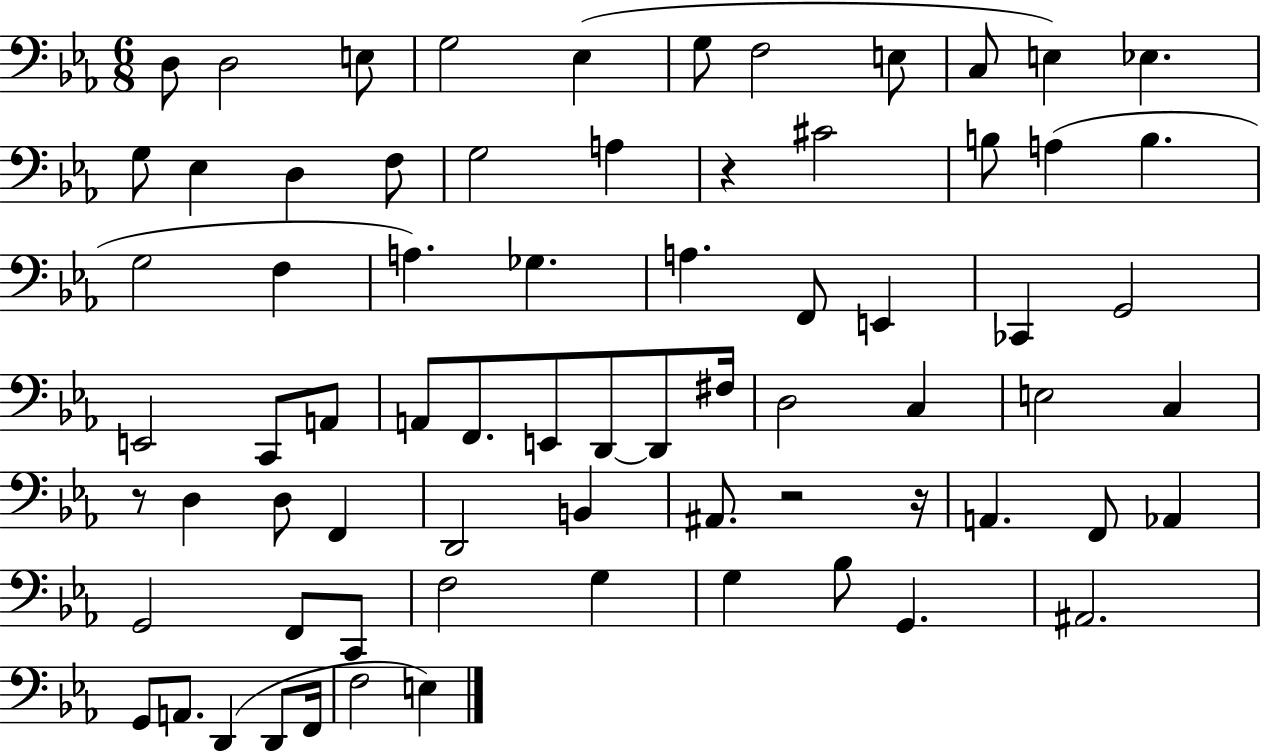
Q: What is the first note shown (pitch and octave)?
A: D3